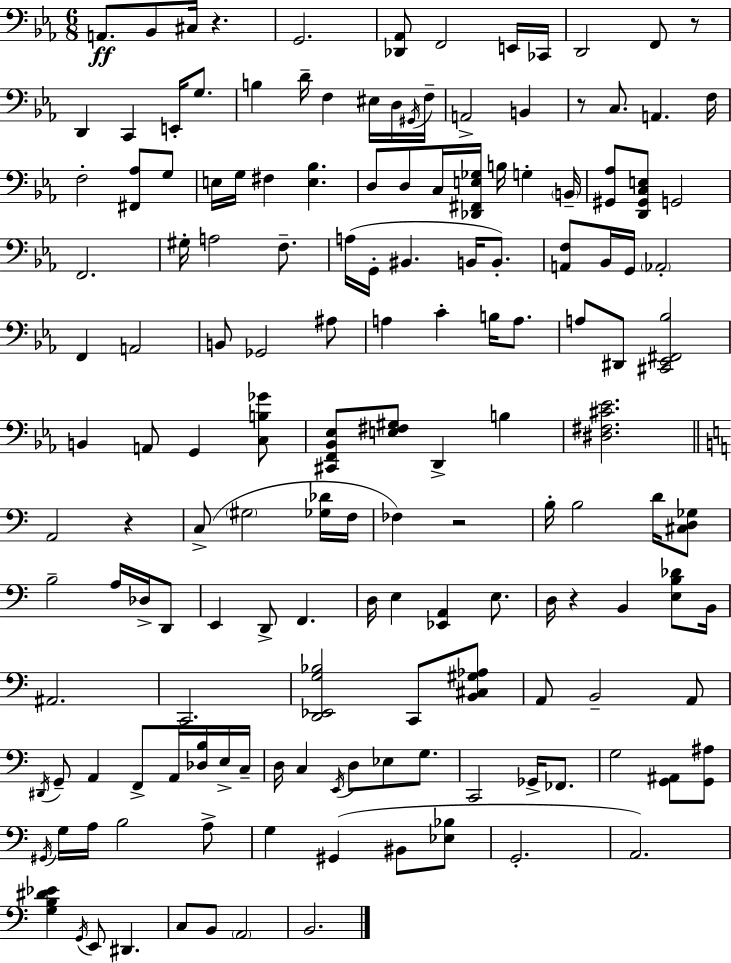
X:1
T:
M:6/8
L:1/8
K:Cm clef=bass
!ff!=A,,3/2 B,, ^C,/2 z3 | G,,6 | [_D,,A,,] F,,4 =E,,/2 _C,,/2 | D,,4 F,, z |
D,,2 C,,2 .=E,,/2 G,3/2 | =B,2 !tenuto!D/2 F,2 ^E,/2 D,/2 {/^G,,/2} !tenuto!F,/2 | !accent!=A,,4 =B,,2 | z C,3/2 =A,,3 F,/2 |
.F,4 [^F,,A,] G, | =E,/2 G,/2 ^F,2 [=E,B,]3 | D, D, C,/2 [_D,,^F,,=E,_G,]/2 =B,/2 .=G,2 !tenuto!=B,,/2 | [^G,,A,] [D,,^G,,C,=E,] =G,,4 |
F,,6 | .^G,/2 =A,4 !tenuto!F,3/2 | (=A,/2 .G,,/2 ^B,,3 =B,,/2 .=B,,3/2) | [=A,,F,] B,,/2 G,,/2 ._A,,4 |
F,,2 =A,,4 | =B,, _G,,4 ^A, | =A,2 .C2 =B,/2 =A,3/2 | =A, ^D,, [^C,,E,,^F,,B,]4 |
=B,,2 =A,, G,,2 [C,=B,_G] | [^C,,F,,B,,E,] [=E,^F,^G,] !accent!D,,2 =B,2 | [^D,^F,^CE]6 ||
K:C clef=bass
A,,4 z2 | (!accent!C, ^G,4 [_G,_D]/2 F,/2 | _F,2) z4 | .B,/2 B,4 D/2 [^C,D,_G,] |
!tenuto!B,4 A,/2 !accent!_D,/2 =D,, | E,,2 !accent!D,, F,,3 | D,/2 E,2 [_E,,A,,]2 =E,3/2 | D,/2 z2 B,,2 [E,B,_D] B,,/2 |
^A,,6 | C,,6 | [D,,_E,,G,_B,]4 C,, [=B,,^C,^G,_A,] | A,, !tenuto!B,,4 A,, |
{/^D,,/2} !tenuto!G,, A,,2 !accent!F,, A,,/2 [_D,B,]/2 !accent!E,/2 !tenuto!C,/2 | D,/2 C,2 {/E,,/2} D, _E, G,3/2 | C,,4 !accent!_G,,/2 _F,,3/2 | G,4 [G,,^A,,] [G,,^A,] |
{/^G,,/2} =G,/2 A,/2 B,4 !accent!A, | G,2 (^G,,2 ^B,, [_E,_B,] | .G,,6 | A,,6) |
[G,B,^D_E]2 {/G,,/2} =E,, ^D,,3 | C, B,, A,,4 | B,,6 |]